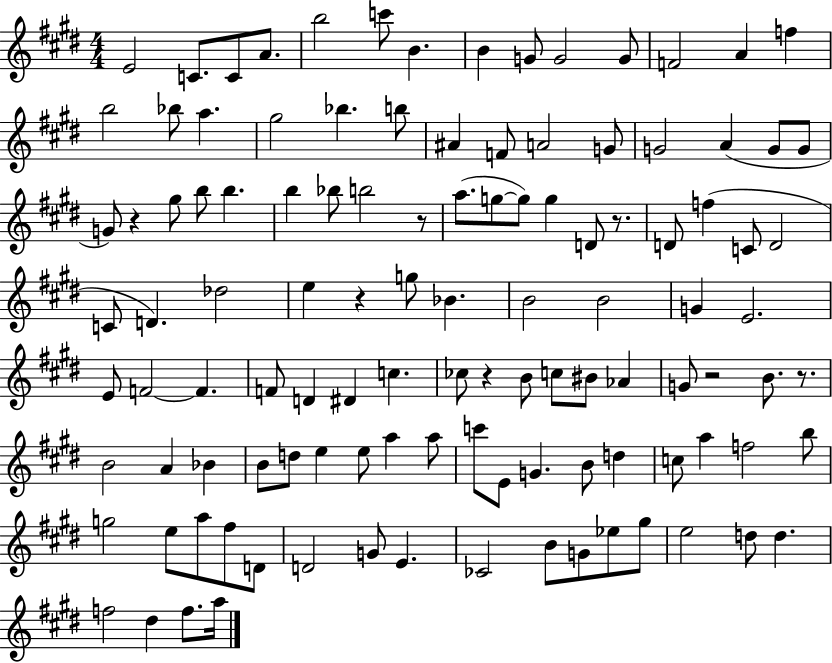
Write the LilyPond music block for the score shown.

{
  \clef treble
  \numericTimeSignature
  \time 4/4
  \key e \major
  e'2 c'8. c'8 a'8. | b''2 c'''8 b'4. | b'4 g'8 g'2 g'8 | f'2 a'4 f''4 | \break b''2 bes''8 a''4. | gis''2 bes''4. b''8 | ais'4 f'8 a'2 g'8 | g'2 a'4( g'8 g'8 | \break g'8) r4 gis''8 b''8 b''4. | b''4 bes''8 b''2 r8 | a''8.( g''8~ g''8) g''4 d'8 r8. | d'8 f''4( c'8 d'2 | \break c'8 d'4.) des''2 | e''4 r4 g''8 bes'4. | b'2 b'2 | g'4 e'2. | \break e'8 f'2~ f'4. | f'8 d'4 dis'4 c''4. | ces''8 r4 b'8 c''8 bis'8 aes'4 | g'8 r2 b'8. r8. | \break b'2 a'4 bes'4 | b'8 d''8 e''4 e''8 a''4 a''8 | c'''8 e'8 g'4. b'8 d''4 | c''8 a''4 f''2 b''8 | \break g''2 e''8 a''8 fis''8 d'8 | d'2 g'8 e'4. | ces'2 b'8 g'8 ees''8 gis''8 | e''2 d''8 d''4. | \break f''2 dis''4 f''8. a''16 | \bar "|."
}